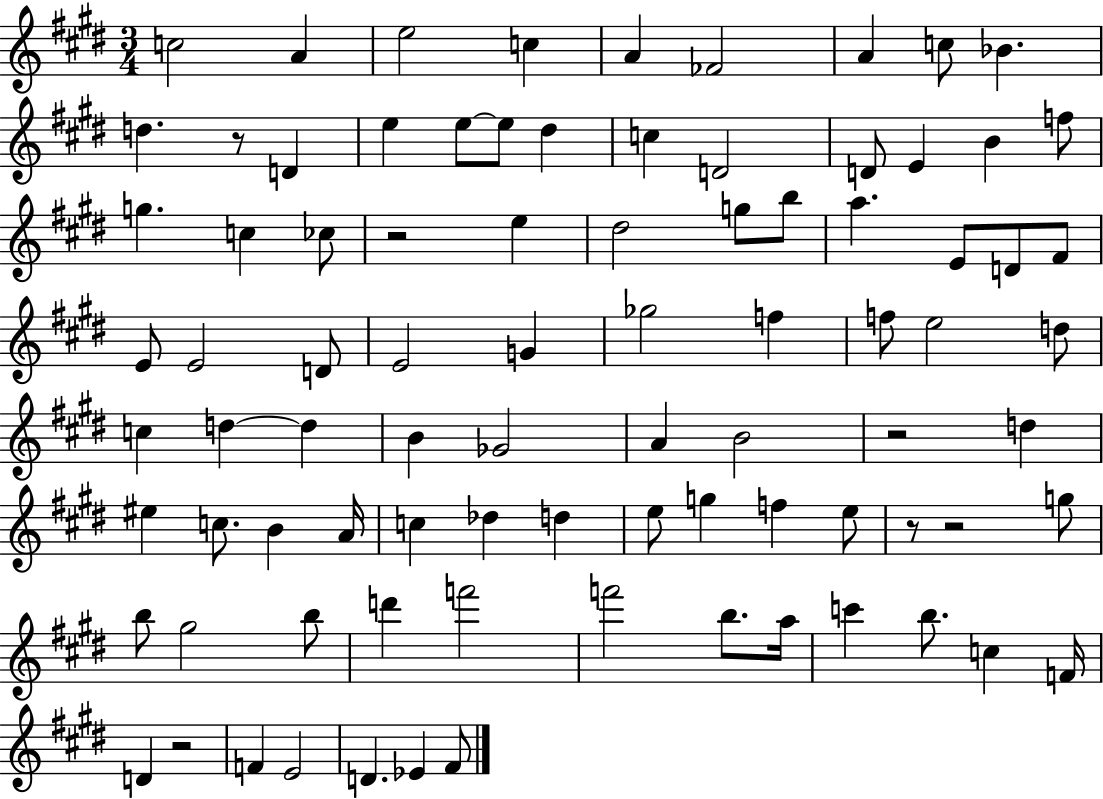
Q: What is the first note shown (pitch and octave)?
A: C5